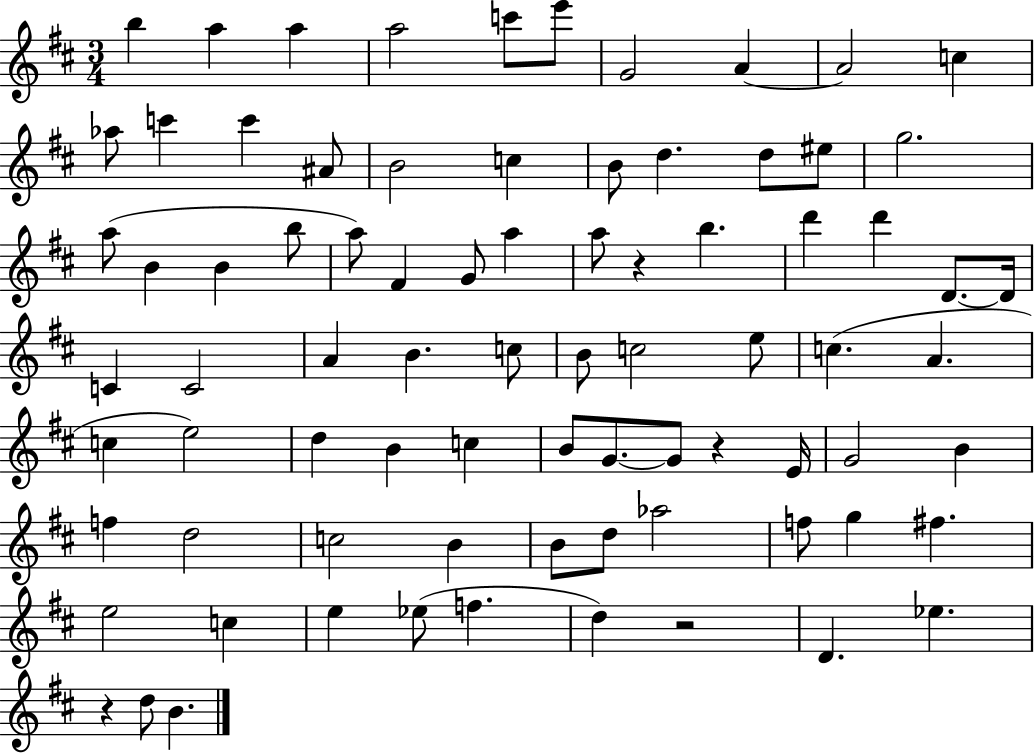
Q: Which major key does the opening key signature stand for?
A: D major